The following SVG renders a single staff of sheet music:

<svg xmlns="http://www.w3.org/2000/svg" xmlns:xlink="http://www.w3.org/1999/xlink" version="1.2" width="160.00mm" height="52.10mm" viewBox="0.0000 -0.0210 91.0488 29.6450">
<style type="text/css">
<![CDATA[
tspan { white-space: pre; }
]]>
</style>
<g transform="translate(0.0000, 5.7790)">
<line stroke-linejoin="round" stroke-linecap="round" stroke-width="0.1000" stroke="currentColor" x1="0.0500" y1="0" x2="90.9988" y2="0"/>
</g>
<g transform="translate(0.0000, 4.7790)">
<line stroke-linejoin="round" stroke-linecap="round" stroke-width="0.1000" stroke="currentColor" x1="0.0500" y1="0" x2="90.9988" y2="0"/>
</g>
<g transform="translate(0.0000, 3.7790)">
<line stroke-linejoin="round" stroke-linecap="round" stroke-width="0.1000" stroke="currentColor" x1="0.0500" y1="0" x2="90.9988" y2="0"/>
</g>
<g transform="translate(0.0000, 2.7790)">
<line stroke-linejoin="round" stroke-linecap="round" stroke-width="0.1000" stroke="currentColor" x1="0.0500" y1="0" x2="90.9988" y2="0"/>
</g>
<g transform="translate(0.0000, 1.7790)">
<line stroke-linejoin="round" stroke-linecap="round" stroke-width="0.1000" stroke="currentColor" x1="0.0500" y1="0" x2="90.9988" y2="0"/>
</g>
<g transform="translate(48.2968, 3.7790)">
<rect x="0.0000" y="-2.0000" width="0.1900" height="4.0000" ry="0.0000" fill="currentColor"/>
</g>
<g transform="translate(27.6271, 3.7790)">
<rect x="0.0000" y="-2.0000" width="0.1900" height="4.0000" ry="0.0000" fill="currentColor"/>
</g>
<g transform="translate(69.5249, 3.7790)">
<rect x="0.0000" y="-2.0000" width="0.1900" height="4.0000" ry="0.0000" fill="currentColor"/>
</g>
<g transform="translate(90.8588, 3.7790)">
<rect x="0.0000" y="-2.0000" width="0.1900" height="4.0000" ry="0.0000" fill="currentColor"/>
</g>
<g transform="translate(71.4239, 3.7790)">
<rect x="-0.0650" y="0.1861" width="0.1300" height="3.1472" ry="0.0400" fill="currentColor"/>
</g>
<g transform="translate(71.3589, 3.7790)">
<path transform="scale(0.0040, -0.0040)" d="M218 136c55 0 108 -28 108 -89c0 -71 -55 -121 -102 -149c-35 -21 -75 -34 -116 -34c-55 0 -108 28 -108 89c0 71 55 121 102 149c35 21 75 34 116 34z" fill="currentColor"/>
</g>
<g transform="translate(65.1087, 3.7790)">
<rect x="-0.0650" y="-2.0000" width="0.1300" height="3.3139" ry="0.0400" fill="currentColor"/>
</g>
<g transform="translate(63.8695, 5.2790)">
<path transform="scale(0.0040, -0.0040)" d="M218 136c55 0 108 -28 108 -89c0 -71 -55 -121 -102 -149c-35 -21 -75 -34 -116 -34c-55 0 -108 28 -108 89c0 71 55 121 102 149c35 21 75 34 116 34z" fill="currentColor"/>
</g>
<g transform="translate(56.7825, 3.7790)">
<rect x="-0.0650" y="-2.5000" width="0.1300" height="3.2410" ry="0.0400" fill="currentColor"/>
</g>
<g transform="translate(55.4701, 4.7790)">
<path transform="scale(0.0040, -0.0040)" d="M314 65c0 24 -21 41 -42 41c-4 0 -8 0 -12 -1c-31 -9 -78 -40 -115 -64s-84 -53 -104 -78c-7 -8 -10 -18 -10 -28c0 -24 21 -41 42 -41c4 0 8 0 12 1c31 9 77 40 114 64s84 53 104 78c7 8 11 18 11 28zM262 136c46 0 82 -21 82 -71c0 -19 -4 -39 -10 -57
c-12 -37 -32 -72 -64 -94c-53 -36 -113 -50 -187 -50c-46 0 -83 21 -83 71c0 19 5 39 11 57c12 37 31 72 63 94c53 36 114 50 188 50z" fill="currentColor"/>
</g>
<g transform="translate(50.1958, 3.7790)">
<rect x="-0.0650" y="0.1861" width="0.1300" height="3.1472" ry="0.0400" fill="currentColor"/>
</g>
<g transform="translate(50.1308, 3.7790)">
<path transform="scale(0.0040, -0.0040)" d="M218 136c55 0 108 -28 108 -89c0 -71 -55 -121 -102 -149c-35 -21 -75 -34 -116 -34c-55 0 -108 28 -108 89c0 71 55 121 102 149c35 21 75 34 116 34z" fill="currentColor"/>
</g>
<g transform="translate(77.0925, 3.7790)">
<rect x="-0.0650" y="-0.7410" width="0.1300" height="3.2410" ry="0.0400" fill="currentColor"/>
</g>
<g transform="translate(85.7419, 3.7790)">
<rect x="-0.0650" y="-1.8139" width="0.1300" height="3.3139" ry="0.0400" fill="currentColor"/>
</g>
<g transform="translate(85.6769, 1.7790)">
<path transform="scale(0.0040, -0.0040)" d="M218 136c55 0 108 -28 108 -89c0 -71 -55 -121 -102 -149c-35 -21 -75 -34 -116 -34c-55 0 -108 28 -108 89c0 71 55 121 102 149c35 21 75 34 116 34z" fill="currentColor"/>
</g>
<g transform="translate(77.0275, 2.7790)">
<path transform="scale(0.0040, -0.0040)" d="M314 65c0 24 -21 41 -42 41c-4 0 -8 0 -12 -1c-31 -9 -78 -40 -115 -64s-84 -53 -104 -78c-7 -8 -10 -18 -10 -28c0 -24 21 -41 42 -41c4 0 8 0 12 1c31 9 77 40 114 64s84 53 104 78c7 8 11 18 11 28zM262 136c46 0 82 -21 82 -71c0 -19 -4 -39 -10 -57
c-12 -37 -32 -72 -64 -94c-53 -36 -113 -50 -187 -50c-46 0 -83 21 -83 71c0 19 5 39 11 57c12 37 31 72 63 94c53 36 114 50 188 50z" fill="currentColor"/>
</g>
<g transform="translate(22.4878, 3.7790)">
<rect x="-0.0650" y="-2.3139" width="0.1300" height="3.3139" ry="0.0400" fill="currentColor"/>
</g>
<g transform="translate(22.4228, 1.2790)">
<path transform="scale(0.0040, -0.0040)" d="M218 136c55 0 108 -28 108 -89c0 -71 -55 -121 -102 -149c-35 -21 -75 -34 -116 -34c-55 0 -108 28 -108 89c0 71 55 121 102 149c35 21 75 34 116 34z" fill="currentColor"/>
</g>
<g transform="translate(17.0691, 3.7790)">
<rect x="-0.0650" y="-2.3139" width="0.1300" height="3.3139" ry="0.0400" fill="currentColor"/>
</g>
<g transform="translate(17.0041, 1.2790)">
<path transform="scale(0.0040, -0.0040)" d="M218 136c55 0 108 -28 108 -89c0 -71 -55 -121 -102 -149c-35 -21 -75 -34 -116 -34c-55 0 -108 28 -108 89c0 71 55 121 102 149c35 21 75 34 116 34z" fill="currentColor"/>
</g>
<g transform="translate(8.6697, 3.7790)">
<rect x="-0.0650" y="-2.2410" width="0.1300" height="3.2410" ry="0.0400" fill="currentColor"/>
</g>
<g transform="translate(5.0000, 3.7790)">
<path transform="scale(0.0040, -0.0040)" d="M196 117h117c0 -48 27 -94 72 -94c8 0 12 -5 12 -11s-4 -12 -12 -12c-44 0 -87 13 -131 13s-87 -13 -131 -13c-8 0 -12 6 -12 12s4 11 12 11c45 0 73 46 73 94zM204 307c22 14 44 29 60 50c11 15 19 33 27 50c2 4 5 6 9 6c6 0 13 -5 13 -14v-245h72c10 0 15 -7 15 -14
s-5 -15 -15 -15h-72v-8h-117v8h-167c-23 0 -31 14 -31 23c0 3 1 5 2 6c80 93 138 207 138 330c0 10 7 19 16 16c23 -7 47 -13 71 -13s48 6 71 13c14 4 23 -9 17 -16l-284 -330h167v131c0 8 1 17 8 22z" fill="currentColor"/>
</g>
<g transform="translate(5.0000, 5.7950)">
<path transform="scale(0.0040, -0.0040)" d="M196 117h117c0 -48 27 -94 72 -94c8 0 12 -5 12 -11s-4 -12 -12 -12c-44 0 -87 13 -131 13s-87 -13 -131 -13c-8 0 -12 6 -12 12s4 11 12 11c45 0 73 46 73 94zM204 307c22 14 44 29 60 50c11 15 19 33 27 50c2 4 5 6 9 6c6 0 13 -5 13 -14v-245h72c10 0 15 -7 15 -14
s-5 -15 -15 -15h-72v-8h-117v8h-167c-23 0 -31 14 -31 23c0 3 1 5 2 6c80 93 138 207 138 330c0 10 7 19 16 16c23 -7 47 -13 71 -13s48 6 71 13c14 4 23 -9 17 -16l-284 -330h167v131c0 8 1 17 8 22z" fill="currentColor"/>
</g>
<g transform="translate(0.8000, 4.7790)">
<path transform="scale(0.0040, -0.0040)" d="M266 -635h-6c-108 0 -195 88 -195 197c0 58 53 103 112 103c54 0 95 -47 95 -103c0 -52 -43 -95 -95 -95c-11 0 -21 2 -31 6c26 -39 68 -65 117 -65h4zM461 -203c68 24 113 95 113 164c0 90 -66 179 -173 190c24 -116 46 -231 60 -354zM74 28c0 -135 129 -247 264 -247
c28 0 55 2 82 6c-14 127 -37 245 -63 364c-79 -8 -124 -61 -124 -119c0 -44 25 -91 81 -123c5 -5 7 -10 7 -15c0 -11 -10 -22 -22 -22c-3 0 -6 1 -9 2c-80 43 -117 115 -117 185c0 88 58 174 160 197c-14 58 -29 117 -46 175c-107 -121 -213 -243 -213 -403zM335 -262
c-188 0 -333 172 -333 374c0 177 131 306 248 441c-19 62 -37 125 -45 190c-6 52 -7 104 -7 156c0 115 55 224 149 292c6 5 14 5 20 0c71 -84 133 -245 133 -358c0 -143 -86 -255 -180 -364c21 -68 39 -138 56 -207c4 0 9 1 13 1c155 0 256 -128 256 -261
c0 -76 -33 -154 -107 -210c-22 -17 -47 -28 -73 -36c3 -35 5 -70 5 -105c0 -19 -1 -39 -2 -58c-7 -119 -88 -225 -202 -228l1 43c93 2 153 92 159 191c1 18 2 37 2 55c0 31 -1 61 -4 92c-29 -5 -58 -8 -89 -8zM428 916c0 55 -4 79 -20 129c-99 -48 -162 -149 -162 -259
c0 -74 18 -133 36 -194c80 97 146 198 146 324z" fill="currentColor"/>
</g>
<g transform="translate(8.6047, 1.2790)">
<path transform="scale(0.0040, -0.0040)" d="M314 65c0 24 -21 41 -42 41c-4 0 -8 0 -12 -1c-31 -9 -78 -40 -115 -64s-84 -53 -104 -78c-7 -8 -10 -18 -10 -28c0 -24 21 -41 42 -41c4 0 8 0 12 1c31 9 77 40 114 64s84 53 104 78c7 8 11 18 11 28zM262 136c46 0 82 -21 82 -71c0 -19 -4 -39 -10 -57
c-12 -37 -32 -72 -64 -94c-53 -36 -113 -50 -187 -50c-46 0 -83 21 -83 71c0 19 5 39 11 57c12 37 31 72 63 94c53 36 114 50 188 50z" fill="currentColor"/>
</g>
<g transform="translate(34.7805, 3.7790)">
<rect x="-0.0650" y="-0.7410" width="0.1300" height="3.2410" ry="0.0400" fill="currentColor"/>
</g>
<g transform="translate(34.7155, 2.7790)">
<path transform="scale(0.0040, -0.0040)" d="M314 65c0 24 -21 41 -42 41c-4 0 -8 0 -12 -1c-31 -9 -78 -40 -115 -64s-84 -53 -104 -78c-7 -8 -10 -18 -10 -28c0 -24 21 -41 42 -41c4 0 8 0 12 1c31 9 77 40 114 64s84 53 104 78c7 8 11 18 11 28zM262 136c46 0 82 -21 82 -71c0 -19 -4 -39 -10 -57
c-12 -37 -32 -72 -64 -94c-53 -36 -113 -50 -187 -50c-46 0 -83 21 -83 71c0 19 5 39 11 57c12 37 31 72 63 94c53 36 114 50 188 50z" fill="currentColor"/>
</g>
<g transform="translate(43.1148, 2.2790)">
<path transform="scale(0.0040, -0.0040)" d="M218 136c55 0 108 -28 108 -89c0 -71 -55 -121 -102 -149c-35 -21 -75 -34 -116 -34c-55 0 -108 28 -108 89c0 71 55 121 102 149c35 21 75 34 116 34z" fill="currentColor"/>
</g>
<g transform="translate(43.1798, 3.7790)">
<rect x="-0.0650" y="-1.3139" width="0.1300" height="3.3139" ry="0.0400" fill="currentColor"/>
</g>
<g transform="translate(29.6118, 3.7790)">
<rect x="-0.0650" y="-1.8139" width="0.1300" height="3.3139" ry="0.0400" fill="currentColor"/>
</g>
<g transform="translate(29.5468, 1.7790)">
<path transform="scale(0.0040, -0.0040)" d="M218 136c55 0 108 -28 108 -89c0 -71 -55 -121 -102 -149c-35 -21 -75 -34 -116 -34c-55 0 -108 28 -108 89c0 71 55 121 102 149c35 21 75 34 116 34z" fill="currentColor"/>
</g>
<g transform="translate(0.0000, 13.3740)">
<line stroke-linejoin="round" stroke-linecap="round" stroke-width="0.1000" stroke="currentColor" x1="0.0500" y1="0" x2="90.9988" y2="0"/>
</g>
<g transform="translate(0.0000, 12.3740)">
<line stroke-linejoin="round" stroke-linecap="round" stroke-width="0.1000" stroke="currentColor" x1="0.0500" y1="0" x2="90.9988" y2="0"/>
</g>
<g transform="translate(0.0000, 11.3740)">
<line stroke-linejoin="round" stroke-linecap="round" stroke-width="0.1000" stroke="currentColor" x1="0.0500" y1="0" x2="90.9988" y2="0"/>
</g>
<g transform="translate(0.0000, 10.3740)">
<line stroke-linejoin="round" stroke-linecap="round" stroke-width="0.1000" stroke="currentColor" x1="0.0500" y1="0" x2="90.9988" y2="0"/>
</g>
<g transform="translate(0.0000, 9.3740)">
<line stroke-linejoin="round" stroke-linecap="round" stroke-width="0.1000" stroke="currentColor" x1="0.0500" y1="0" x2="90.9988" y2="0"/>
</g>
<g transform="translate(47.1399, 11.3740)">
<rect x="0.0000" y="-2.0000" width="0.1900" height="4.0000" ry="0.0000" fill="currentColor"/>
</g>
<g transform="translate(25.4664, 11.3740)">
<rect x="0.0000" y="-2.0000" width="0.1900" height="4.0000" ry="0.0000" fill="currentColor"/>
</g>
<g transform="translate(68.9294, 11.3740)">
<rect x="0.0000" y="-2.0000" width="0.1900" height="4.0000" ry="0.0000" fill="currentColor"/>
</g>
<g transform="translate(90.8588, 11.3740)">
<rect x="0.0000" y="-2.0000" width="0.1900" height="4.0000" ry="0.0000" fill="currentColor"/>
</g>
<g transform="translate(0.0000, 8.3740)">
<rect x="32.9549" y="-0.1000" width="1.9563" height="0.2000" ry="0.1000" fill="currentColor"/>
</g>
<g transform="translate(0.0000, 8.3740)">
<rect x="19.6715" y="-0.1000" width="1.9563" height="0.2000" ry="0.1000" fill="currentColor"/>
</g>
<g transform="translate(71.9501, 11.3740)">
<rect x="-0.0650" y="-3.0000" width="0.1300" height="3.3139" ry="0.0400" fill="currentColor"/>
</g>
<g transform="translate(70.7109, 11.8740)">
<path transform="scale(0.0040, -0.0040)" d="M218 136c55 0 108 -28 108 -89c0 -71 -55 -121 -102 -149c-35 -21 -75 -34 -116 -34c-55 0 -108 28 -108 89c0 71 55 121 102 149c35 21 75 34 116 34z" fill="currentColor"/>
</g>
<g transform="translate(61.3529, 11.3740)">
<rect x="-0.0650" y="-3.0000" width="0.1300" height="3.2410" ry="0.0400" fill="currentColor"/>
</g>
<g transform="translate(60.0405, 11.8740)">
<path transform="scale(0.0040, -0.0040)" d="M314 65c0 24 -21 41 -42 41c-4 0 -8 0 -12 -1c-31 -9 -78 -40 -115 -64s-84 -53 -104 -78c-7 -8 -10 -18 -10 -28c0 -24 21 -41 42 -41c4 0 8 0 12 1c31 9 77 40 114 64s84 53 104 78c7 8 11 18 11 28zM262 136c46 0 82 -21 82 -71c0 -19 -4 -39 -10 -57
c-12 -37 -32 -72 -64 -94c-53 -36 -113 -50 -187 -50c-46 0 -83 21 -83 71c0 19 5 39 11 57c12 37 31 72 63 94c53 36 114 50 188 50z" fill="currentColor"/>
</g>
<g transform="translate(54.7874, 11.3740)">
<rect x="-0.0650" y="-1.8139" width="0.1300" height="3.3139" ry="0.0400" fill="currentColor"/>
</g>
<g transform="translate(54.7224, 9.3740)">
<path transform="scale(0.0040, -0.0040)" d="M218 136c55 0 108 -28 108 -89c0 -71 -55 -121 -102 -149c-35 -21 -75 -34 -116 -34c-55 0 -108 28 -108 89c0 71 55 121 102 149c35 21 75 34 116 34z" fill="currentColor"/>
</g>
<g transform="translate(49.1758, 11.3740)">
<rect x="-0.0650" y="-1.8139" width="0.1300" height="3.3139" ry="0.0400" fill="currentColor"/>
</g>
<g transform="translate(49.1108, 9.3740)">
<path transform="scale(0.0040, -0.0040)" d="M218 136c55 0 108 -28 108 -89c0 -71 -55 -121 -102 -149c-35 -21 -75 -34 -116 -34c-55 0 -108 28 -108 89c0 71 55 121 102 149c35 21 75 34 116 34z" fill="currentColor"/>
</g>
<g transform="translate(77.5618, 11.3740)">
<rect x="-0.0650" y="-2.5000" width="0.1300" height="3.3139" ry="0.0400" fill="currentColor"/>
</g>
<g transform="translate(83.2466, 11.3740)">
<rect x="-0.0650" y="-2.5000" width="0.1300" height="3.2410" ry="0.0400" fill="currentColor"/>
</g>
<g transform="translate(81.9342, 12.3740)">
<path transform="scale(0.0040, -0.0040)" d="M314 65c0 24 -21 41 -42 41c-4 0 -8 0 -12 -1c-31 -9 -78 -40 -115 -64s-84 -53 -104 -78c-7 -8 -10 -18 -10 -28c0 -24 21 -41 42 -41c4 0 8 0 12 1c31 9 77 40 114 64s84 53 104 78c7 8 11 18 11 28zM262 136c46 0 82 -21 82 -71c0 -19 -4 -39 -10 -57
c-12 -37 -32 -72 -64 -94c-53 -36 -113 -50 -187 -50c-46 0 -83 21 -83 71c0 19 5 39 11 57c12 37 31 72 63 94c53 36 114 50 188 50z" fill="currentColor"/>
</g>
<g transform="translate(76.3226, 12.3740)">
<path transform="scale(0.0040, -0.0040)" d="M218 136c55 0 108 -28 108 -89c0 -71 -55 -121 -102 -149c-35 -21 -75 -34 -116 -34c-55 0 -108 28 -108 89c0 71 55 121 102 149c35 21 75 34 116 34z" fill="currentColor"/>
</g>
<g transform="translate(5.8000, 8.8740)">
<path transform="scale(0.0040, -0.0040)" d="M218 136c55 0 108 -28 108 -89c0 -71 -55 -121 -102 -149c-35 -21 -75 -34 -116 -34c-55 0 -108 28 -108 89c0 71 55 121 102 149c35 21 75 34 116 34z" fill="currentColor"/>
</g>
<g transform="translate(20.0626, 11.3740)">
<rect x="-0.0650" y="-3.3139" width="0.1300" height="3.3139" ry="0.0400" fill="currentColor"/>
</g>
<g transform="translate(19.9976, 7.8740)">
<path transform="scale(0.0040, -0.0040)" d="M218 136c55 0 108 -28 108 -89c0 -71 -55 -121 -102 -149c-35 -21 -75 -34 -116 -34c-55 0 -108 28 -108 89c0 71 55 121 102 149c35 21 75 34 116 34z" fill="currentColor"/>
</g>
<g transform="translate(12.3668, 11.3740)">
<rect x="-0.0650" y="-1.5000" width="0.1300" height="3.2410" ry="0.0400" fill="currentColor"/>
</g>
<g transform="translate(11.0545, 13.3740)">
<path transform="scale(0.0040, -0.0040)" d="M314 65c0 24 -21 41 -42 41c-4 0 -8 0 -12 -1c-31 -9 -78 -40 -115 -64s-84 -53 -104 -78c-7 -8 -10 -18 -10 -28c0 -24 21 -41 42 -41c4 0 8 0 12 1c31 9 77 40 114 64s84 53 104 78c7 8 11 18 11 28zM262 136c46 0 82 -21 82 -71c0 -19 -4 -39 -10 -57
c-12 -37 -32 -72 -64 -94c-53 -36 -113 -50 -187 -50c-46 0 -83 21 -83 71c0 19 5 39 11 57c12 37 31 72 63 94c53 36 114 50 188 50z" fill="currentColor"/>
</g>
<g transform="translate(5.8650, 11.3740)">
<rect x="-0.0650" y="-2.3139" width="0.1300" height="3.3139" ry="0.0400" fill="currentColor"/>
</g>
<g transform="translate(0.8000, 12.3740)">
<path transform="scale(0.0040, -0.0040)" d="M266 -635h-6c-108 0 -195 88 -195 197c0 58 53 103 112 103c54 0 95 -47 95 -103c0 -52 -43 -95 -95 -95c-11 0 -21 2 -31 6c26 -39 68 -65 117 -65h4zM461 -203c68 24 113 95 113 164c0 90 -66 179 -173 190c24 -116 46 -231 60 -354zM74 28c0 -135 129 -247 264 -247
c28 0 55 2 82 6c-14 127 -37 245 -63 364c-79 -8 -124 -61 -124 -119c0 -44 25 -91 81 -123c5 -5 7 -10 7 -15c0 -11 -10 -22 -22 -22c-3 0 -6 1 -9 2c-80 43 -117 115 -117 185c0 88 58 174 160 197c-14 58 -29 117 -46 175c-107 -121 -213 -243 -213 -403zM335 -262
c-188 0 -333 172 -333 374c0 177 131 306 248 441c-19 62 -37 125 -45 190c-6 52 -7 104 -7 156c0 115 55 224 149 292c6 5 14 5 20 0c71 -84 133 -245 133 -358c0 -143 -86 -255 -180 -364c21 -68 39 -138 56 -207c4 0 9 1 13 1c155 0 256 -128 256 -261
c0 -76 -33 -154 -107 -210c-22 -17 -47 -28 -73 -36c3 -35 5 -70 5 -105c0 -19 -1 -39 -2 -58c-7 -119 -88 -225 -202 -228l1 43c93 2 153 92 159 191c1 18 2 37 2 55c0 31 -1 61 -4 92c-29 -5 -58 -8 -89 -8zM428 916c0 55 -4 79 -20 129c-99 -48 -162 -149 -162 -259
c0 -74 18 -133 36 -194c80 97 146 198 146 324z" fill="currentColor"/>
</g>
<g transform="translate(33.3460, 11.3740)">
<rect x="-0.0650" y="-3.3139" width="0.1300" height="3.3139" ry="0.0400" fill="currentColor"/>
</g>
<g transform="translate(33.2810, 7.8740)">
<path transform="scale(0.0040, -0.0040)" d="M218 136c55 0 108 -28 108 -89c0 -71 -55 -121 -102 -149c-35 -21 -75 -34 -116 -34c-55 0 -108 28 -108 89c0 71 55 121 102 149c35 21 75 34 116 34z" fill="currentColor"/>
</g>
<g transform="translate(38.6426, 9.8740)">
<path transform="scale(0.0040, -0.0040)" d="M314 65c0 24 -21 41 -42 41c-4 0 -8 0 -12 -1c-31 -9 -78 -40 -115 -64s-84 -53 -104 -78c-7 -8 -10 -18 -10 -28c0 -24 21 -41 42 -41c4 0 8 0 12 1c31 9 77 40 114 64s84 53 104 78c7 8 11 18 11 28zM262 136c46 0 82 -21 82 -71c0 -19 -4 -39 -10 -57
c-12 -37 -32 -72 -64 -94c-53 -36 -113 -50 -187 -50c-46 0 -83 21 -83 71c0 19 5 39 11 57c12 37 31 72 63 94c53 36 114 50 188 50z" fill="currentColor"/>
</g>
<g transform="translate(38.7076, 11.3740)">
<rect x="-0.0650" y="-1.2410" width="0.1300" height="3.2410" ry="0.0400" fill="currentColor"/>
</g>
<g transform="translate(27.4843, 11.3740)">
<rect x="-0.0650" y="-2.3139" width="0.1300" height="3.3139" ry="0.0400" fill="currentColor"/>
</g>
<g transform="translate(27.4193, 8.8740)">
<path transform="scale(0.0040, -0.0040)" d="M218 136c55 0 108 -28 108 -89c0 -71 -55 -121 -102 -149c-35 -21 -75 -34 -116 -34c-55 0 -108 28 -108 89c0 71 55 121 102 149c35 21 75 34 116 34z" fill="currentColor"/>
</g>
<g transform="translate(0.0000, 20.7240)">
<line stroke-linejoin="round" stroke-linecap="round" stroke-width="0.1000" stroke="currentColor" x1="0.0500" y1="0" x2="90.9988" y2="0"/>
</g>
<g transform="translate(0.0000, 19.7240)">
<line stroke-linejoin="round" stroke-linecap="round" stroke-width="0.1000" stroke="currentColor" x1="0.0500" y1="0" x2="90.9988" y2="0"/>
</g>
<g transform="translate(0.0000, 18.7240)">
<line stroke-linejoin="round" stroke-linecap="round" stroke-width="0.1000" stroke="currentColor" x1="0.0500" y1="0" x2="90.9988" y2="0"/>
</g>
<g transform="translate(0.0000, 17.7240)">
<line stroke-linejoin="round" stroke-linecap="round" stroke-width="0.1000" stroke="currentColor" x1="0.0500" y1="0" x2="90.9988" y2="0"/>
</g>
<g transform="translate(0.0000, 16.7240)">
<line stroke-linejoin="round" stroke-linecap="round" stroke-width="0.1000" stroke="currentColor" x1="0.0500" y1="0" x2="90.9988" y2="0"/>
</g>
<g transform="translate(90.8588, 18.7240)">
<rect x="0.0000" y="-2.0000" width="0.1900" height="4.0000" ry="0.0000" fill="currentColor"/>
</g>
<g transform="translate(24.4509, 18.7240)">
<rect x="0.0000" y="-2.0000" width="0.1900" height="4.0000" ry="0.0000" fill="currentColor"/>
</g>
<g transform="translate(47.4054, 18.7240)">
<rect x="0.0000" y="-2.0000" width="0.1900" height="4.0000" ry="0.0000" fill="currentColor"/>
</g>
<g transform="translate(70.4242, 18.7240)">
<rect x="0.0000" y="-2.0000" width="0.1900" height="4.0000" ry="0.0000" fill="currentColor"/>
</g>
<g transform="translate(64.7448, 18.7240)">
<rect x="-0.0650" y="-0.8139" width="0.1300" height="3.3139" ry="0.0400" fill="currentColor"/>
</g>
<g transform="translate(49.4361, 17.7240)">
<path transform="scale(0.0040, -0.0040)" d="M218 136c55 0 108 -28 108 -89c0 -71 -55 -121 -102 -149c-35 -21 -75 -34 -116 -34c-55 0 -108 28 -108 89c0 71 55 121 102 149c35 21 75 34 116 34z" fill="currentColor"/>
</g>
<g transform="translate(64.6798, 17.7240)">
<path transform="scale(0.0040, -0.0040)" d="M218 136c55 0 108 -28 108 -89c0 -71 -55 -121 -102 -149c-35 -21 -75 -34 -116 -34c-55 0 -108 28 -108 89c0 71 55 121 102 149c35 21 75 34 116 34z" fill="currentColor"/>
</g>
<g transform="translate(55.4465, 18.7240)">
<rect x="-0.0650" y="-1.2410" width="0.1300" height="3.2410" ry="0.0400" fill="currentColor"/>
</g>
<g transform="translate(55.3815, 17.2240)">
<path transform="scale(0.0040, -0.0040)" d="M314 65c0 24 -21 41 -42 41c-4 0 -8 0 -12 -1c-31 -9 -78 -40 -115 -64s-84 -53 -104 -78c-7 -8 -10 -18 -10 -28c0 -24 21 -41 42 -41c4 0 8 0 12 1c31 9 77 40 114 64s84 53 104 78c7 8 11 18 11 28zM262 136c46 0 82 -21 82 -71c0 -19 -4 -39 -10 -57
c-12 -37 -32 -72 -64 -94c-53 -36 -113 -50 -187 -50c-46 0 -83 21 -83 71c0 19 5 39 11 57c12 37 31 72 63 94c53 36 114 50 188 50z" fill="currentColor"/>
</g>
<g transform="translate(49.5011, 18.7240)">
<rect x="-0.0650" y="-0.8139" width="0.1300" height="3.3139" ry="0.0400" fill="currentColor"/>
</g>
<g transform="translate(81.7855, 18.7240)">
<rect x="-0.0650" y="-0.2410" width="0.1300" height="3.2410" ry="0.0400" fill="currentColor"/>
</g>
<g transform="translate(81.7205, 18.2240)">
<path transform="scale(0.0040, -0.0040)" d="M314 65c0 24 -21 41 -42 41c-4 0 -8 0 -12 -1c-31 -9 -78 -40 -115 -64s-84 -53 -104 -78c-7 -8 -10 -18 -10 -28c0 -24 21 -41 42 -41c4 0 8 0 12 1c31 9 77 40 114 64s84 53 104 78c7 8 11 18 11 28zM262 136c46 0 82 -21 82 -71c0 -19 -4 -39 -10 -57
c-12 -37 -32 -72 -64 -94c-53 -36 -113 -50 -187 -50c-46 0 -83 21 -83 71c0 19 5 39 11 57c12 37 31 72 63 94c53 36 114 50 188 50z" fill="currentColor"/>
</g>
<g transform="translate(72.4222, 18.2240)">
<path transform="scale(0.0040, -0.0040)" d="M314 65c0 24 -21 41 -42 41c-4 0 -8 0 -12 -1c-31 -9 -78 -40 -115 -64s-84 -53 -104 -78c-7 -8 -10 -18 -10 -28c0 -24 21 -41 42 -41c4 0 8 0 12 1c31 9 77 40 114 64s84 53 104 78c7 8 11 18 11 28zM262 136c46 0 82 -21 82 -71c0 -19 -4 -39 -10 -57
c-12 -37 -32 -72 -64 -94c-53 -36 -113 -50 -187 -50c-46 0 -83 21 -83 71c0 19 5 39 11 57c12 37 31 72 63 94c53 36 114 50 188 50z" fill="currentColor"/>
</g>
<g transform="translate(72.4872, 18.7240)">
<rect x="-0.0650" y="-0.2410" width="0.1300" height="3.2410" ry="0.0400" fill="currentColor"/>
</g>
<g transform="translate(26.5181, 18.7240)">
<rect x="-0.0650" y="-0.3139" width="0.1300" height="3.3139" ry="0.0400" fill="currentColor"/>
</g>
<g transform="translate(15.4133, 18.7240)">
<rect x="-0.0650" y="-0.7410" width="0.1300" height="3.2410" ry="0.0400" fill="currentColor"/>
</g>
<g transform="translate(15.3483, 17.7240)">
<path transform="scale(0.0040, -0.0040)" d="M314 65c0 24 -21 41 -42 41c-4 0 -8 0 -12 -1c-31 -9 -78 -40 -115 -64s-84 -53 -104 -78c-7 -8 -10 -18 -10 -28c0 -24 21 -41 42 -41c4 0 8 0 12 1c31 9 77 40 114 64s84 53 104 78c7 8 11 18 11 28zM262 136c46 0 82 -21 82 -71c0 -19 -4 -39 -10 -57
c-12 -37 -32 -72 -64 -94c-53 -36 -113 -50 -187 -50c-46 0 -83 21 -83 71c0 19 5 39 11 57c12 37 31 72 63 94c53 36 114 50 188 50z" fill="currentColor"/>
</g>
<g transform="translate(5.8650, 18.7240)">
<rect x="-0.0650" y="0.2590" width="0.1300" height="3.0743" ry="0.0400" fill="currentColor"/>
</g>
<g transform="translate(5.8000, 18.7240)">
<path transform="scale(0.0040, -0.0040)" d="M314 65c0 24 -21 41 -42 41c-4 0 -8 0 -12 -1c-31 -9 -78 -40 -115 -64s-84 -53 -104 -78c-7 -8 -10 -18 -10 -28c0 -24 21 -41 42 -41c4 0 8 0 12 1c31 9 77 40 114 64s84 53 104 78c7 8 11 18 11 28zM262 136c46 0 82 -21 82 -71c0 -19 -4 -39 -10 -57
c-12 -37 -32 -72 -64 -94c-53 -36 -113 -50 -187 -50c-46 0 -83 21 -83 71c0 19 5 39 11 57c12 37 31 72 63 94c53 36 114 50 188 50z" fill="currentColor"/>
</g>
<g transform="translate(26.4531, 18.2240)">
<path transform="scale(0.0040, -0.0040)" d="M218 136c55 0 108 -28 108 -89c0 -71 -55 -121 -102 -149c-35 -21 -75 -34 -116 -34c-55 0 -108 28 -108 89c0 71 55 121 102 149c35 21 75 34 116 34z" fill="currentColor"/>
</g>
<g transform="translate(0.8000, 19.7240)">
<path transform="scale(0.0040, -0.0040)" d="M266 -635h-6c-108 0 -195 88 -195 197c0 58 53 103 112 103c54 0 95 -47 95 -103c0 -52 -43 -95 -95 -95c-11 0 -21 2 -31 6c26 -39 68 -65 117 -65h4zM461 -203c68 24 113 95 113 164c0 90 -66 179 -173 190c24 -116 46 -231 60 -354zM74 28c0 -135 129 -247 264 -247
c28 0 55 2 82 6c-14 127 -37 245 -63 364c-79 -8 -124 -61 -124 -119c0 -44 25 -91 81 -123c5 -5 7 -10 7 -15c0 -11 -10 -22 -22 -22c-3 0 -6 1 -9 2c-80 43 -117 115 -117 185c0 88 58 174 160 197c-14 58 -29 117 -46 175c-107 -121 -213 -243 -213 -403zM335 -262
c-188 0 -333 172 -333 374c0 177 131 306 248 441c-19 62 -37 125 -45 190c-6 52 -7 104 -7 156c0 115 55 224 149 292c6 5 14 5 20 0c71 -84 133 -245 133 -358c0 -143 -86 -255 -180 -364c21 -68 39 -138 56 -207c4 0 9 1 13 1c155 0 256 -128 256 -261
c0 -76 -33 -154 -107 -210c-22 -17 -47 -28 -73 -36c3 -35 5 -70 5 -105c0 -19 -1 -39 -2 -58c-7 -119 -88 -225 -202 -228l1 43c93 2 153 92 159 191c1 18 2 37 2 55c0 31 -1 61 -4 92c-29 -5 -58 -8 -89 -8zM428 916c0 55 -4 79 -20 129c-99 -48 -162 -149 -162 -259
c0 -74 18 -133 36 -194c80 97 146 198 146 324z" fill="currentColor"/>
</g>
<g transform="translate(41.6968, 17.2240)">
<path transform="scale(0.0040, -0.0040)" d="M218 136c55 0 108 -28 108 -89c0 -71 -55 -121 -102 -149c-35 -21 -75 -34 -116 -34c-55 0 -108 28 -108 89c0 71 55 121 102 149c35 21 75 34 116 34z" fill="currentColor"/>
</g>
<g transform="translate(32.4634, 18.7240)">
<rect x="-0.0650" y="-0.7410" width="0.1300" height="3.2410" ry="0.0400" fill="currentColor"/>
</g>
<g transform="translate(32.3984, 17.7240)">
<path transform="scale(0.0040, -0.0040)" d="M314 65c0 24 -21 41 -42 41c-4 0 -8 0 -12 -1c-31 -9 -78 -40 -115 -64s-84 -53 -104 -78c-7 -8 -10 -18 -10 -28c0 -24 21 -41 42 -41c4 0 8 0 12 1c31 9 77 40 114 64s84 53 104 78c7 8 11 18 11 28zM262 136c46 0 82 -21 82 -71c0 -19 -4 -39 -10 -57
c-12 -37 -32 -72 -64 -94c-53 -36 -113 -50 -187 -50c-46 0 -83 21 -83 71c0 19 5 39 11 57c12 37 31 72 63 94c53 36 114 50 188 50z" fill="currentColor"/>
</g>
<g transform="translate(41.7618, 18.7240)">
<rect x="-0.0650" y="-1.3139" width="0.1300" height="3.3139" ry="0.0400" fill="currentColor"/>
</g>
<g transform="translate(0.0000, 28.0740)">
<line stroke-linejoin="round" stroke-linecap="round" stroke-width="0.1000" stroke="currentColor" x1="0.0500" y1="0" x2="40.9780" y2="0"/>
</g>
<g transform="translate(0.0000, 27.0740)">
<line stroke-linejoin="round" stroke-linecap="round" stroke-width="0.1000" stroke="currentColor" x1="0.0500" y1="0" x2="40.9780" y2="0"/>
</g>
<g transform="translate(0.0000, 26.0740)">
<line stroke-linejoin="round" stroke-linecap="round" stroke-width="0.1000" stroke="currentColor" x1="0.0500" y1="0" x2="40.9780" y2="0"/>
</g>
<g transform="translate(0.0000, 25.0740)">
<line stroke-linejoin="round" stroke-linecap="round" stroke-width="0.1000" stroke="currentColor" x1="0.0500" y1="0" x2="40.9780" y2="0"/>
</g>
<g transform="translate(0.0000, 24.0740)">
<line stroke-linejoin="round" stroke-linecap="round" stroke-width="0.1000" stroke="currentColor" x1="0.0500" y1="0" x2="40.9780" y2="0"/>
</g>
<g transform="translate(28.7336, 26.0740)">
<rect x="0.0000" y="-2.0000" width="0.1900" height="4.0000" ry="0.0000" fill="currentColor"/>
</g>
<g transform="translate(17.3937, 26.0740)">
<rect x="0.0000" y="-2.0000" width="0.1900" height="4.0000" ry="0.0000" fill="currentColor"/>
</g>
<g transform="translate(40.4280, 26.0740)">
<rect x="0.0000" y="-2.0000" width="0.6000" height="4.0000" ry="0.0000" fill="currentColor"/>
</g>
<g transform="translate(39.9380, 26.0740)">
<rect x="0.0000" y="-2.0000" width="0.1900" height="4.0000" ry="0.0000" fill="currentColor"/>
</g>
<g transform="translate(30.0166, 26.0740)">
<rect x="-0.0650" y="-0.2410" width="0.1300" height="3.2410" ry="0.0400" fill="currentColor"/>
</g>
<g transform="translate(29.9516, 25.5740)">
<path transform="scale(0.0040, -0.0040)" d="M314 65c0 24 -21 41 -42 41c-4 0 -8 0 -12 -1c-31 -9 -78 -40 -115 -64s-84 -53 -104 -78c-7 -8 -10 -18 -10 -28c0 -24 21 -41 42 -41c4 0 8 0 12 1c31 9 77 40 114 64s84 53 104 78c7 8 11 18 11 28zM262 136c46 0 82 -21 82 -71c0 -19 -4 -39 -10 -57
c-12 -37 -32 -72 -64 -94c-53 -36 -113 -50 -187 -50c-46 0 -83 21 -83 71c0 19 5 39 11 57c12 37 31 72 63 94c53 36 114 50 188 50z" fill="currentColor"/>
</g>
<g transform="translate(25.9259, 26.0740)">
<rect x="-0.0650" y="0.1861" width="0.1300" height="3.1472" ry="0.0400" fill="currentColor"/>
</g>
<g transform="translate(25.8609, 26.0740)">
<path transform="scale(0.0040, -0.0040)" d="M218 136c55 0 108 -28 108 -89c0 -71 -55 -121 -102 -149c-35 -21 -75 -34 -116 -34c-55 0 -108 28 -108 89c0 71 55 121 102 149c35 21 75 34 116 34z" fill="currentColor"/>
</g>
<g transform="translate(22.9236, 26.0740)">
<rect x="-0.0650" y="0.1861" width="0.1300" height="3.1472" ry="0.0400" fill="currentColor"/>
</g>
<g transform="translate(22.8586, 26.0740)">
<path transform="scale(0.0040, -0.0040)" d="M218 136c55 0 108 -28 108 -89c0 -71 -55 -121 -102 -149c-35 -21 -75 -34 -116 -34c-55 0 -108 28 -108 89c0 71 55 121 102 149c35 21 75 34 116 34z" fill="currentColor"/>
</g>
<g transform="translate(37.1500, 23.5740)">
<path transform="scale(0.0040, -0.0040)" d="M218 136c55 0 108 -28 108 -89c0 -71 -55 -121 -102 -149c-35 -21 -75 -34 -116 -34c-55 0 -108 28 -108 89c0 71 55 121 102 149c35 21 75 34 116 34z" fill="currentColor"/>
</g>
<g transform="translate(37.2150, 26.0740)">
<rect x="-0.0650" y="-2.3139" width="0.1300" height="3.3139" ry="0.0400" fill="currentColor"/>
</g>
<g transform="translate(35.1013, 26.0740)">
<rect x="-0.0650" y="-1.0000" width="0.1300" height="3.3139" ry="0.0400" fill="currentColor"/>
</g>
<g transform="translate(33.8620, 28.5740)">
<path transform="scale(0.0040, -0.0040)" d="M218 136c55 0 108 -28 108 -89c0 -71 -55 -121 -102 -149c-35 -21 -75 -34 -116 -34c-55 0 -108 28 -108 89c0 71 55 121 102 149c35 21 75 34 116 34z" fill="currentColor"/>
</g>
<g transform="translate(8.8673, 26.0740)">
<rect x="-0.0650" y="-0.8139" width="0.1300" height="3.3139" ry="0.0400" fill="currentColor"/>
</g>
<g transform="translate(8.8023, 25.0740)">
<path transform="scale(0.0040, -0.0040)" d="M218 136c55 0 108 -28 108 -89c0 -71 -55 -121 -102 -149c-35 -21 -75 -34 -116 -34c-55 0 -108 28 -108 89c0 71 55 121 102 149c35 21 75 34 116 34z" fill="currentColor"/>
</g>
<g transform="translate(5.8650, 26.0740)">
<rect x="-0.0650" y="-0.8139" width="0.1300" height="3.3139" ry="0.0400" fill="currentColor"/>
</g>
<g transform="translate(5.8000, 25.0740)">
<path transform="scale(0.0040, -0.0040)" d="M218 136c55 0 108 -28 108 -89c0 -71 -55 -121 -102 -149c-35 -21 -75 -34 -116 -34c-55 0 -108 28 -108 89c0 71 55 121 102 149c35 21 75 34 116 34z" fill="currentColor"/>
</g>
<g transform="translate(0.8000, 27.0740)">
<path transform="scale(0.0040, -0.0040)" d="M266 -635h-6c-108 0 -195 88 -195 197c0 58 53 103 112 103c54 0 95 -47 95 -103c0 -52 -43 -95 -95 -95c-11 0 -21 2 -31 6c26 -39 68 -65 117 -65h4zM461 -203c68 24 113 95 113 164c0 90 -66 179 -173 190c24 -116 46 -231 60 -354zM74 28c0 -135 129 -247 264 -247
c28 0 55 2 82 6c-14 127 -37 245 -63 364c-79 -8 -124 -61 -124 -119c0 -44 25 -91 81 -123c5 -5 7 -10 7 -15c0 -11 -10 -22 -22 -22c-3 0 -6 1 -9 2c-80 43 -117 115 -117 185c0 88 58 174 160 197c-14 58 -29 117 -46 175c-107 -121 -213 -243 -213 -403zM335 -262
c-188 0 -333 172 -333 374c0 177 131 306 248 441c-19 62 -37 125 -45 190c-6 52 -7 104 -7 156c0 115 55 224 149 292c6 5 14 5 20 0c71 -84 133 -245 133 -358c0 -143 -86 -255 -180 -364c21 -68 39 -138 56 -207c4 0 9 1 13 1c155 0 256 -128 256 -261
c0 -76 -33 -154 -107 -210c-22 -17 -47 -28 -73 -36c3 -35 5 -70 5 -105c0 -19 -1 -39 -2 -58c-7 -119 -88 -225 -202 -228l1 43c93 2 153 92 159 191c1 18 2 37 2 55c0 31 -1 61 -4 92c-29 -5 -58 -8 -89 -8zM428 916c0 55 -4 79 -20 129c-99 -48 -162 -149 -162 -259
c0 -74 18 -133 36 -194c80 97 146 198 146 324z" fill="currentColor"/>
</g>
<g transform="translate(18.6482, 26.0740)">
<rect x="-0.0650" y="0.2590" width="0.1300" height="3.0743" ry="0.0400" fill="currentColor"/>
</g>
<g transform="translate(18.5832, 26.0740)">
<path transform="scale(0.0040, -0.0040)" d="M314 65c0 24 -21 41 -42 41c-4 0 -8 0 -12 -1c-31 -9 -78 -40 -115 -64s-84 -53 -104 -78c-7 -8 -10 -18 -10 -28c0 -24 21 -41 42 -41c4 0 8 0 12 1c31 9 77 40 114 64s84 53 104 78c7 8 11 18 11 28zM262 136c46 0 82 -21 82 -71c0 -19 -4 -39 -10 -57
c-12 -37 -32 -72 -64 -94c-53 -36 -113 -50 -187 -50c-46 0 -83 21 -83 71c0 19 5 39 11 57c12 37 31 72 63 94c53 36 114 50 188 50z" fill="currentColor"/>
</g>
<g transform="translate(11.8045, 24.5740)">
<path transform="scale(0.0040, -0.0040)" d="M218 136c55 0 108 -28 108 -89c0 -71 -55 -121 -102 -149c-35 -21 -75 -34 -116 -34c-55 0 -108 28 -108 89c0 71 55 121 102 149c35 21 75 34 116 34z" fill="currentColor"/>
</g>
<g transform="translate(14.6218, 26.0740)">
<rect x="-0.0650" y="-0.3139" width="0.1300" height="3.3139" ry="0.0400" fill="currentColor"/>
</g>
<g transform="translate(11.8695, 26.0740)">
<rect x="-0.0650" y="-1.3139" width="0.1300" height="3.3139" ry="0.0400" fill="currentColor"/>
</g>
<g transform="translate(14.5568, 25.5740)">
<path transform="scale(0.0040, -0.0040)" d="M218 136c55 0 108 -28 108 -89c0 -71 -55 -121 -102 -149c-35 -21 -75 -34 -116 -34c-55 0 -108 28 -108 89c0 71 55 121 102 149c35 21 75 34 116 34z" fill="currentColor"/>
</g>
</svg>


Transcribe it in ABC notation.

X:1
T:
M:4/4
L:1/8
K:C
g4 g2 g2 | f2 d4 e2 | B2 G4 F2 | B2 d4 f2 |
g2 E4 b2 | g2 b2 e4 | f2 f2 A4 | A2 G2 G4 |
B4 d4 | c2 d4 e2 | d2 e4 d2 | c4 c4 |
d2 d2 e2 c2 | B4 B2 B2 | c4 D2 g2 |]